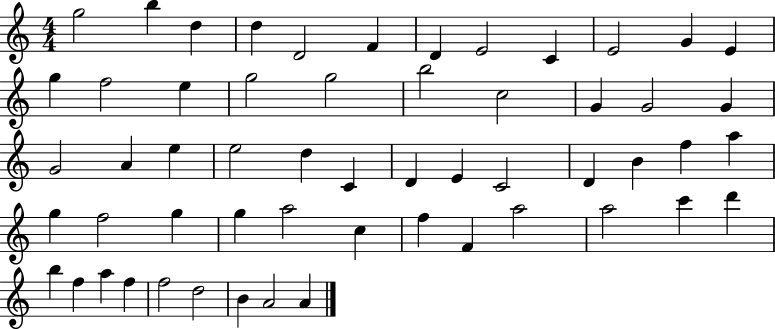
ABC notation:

X:1
T:
M:4/4
L:1/8
K:C
g4 b2 d2 | d2 D4 F2 | D2 E4 C2 | E4 G2 E2 |
g2 f4 e2 | g4 g4 | b4 c4 | G2 G4 G2 |
G4 A2 e2 | e4 d2 C2 | D2 E2 C4 | D2 B2 f2 a2 |
g2 f4 g2 | g2 a4 c2 | f2 F2 a4 | a4 c'2 d'2 |
b2 f2 a2 f2 | f4 d4 | B2 A4 A2 |]